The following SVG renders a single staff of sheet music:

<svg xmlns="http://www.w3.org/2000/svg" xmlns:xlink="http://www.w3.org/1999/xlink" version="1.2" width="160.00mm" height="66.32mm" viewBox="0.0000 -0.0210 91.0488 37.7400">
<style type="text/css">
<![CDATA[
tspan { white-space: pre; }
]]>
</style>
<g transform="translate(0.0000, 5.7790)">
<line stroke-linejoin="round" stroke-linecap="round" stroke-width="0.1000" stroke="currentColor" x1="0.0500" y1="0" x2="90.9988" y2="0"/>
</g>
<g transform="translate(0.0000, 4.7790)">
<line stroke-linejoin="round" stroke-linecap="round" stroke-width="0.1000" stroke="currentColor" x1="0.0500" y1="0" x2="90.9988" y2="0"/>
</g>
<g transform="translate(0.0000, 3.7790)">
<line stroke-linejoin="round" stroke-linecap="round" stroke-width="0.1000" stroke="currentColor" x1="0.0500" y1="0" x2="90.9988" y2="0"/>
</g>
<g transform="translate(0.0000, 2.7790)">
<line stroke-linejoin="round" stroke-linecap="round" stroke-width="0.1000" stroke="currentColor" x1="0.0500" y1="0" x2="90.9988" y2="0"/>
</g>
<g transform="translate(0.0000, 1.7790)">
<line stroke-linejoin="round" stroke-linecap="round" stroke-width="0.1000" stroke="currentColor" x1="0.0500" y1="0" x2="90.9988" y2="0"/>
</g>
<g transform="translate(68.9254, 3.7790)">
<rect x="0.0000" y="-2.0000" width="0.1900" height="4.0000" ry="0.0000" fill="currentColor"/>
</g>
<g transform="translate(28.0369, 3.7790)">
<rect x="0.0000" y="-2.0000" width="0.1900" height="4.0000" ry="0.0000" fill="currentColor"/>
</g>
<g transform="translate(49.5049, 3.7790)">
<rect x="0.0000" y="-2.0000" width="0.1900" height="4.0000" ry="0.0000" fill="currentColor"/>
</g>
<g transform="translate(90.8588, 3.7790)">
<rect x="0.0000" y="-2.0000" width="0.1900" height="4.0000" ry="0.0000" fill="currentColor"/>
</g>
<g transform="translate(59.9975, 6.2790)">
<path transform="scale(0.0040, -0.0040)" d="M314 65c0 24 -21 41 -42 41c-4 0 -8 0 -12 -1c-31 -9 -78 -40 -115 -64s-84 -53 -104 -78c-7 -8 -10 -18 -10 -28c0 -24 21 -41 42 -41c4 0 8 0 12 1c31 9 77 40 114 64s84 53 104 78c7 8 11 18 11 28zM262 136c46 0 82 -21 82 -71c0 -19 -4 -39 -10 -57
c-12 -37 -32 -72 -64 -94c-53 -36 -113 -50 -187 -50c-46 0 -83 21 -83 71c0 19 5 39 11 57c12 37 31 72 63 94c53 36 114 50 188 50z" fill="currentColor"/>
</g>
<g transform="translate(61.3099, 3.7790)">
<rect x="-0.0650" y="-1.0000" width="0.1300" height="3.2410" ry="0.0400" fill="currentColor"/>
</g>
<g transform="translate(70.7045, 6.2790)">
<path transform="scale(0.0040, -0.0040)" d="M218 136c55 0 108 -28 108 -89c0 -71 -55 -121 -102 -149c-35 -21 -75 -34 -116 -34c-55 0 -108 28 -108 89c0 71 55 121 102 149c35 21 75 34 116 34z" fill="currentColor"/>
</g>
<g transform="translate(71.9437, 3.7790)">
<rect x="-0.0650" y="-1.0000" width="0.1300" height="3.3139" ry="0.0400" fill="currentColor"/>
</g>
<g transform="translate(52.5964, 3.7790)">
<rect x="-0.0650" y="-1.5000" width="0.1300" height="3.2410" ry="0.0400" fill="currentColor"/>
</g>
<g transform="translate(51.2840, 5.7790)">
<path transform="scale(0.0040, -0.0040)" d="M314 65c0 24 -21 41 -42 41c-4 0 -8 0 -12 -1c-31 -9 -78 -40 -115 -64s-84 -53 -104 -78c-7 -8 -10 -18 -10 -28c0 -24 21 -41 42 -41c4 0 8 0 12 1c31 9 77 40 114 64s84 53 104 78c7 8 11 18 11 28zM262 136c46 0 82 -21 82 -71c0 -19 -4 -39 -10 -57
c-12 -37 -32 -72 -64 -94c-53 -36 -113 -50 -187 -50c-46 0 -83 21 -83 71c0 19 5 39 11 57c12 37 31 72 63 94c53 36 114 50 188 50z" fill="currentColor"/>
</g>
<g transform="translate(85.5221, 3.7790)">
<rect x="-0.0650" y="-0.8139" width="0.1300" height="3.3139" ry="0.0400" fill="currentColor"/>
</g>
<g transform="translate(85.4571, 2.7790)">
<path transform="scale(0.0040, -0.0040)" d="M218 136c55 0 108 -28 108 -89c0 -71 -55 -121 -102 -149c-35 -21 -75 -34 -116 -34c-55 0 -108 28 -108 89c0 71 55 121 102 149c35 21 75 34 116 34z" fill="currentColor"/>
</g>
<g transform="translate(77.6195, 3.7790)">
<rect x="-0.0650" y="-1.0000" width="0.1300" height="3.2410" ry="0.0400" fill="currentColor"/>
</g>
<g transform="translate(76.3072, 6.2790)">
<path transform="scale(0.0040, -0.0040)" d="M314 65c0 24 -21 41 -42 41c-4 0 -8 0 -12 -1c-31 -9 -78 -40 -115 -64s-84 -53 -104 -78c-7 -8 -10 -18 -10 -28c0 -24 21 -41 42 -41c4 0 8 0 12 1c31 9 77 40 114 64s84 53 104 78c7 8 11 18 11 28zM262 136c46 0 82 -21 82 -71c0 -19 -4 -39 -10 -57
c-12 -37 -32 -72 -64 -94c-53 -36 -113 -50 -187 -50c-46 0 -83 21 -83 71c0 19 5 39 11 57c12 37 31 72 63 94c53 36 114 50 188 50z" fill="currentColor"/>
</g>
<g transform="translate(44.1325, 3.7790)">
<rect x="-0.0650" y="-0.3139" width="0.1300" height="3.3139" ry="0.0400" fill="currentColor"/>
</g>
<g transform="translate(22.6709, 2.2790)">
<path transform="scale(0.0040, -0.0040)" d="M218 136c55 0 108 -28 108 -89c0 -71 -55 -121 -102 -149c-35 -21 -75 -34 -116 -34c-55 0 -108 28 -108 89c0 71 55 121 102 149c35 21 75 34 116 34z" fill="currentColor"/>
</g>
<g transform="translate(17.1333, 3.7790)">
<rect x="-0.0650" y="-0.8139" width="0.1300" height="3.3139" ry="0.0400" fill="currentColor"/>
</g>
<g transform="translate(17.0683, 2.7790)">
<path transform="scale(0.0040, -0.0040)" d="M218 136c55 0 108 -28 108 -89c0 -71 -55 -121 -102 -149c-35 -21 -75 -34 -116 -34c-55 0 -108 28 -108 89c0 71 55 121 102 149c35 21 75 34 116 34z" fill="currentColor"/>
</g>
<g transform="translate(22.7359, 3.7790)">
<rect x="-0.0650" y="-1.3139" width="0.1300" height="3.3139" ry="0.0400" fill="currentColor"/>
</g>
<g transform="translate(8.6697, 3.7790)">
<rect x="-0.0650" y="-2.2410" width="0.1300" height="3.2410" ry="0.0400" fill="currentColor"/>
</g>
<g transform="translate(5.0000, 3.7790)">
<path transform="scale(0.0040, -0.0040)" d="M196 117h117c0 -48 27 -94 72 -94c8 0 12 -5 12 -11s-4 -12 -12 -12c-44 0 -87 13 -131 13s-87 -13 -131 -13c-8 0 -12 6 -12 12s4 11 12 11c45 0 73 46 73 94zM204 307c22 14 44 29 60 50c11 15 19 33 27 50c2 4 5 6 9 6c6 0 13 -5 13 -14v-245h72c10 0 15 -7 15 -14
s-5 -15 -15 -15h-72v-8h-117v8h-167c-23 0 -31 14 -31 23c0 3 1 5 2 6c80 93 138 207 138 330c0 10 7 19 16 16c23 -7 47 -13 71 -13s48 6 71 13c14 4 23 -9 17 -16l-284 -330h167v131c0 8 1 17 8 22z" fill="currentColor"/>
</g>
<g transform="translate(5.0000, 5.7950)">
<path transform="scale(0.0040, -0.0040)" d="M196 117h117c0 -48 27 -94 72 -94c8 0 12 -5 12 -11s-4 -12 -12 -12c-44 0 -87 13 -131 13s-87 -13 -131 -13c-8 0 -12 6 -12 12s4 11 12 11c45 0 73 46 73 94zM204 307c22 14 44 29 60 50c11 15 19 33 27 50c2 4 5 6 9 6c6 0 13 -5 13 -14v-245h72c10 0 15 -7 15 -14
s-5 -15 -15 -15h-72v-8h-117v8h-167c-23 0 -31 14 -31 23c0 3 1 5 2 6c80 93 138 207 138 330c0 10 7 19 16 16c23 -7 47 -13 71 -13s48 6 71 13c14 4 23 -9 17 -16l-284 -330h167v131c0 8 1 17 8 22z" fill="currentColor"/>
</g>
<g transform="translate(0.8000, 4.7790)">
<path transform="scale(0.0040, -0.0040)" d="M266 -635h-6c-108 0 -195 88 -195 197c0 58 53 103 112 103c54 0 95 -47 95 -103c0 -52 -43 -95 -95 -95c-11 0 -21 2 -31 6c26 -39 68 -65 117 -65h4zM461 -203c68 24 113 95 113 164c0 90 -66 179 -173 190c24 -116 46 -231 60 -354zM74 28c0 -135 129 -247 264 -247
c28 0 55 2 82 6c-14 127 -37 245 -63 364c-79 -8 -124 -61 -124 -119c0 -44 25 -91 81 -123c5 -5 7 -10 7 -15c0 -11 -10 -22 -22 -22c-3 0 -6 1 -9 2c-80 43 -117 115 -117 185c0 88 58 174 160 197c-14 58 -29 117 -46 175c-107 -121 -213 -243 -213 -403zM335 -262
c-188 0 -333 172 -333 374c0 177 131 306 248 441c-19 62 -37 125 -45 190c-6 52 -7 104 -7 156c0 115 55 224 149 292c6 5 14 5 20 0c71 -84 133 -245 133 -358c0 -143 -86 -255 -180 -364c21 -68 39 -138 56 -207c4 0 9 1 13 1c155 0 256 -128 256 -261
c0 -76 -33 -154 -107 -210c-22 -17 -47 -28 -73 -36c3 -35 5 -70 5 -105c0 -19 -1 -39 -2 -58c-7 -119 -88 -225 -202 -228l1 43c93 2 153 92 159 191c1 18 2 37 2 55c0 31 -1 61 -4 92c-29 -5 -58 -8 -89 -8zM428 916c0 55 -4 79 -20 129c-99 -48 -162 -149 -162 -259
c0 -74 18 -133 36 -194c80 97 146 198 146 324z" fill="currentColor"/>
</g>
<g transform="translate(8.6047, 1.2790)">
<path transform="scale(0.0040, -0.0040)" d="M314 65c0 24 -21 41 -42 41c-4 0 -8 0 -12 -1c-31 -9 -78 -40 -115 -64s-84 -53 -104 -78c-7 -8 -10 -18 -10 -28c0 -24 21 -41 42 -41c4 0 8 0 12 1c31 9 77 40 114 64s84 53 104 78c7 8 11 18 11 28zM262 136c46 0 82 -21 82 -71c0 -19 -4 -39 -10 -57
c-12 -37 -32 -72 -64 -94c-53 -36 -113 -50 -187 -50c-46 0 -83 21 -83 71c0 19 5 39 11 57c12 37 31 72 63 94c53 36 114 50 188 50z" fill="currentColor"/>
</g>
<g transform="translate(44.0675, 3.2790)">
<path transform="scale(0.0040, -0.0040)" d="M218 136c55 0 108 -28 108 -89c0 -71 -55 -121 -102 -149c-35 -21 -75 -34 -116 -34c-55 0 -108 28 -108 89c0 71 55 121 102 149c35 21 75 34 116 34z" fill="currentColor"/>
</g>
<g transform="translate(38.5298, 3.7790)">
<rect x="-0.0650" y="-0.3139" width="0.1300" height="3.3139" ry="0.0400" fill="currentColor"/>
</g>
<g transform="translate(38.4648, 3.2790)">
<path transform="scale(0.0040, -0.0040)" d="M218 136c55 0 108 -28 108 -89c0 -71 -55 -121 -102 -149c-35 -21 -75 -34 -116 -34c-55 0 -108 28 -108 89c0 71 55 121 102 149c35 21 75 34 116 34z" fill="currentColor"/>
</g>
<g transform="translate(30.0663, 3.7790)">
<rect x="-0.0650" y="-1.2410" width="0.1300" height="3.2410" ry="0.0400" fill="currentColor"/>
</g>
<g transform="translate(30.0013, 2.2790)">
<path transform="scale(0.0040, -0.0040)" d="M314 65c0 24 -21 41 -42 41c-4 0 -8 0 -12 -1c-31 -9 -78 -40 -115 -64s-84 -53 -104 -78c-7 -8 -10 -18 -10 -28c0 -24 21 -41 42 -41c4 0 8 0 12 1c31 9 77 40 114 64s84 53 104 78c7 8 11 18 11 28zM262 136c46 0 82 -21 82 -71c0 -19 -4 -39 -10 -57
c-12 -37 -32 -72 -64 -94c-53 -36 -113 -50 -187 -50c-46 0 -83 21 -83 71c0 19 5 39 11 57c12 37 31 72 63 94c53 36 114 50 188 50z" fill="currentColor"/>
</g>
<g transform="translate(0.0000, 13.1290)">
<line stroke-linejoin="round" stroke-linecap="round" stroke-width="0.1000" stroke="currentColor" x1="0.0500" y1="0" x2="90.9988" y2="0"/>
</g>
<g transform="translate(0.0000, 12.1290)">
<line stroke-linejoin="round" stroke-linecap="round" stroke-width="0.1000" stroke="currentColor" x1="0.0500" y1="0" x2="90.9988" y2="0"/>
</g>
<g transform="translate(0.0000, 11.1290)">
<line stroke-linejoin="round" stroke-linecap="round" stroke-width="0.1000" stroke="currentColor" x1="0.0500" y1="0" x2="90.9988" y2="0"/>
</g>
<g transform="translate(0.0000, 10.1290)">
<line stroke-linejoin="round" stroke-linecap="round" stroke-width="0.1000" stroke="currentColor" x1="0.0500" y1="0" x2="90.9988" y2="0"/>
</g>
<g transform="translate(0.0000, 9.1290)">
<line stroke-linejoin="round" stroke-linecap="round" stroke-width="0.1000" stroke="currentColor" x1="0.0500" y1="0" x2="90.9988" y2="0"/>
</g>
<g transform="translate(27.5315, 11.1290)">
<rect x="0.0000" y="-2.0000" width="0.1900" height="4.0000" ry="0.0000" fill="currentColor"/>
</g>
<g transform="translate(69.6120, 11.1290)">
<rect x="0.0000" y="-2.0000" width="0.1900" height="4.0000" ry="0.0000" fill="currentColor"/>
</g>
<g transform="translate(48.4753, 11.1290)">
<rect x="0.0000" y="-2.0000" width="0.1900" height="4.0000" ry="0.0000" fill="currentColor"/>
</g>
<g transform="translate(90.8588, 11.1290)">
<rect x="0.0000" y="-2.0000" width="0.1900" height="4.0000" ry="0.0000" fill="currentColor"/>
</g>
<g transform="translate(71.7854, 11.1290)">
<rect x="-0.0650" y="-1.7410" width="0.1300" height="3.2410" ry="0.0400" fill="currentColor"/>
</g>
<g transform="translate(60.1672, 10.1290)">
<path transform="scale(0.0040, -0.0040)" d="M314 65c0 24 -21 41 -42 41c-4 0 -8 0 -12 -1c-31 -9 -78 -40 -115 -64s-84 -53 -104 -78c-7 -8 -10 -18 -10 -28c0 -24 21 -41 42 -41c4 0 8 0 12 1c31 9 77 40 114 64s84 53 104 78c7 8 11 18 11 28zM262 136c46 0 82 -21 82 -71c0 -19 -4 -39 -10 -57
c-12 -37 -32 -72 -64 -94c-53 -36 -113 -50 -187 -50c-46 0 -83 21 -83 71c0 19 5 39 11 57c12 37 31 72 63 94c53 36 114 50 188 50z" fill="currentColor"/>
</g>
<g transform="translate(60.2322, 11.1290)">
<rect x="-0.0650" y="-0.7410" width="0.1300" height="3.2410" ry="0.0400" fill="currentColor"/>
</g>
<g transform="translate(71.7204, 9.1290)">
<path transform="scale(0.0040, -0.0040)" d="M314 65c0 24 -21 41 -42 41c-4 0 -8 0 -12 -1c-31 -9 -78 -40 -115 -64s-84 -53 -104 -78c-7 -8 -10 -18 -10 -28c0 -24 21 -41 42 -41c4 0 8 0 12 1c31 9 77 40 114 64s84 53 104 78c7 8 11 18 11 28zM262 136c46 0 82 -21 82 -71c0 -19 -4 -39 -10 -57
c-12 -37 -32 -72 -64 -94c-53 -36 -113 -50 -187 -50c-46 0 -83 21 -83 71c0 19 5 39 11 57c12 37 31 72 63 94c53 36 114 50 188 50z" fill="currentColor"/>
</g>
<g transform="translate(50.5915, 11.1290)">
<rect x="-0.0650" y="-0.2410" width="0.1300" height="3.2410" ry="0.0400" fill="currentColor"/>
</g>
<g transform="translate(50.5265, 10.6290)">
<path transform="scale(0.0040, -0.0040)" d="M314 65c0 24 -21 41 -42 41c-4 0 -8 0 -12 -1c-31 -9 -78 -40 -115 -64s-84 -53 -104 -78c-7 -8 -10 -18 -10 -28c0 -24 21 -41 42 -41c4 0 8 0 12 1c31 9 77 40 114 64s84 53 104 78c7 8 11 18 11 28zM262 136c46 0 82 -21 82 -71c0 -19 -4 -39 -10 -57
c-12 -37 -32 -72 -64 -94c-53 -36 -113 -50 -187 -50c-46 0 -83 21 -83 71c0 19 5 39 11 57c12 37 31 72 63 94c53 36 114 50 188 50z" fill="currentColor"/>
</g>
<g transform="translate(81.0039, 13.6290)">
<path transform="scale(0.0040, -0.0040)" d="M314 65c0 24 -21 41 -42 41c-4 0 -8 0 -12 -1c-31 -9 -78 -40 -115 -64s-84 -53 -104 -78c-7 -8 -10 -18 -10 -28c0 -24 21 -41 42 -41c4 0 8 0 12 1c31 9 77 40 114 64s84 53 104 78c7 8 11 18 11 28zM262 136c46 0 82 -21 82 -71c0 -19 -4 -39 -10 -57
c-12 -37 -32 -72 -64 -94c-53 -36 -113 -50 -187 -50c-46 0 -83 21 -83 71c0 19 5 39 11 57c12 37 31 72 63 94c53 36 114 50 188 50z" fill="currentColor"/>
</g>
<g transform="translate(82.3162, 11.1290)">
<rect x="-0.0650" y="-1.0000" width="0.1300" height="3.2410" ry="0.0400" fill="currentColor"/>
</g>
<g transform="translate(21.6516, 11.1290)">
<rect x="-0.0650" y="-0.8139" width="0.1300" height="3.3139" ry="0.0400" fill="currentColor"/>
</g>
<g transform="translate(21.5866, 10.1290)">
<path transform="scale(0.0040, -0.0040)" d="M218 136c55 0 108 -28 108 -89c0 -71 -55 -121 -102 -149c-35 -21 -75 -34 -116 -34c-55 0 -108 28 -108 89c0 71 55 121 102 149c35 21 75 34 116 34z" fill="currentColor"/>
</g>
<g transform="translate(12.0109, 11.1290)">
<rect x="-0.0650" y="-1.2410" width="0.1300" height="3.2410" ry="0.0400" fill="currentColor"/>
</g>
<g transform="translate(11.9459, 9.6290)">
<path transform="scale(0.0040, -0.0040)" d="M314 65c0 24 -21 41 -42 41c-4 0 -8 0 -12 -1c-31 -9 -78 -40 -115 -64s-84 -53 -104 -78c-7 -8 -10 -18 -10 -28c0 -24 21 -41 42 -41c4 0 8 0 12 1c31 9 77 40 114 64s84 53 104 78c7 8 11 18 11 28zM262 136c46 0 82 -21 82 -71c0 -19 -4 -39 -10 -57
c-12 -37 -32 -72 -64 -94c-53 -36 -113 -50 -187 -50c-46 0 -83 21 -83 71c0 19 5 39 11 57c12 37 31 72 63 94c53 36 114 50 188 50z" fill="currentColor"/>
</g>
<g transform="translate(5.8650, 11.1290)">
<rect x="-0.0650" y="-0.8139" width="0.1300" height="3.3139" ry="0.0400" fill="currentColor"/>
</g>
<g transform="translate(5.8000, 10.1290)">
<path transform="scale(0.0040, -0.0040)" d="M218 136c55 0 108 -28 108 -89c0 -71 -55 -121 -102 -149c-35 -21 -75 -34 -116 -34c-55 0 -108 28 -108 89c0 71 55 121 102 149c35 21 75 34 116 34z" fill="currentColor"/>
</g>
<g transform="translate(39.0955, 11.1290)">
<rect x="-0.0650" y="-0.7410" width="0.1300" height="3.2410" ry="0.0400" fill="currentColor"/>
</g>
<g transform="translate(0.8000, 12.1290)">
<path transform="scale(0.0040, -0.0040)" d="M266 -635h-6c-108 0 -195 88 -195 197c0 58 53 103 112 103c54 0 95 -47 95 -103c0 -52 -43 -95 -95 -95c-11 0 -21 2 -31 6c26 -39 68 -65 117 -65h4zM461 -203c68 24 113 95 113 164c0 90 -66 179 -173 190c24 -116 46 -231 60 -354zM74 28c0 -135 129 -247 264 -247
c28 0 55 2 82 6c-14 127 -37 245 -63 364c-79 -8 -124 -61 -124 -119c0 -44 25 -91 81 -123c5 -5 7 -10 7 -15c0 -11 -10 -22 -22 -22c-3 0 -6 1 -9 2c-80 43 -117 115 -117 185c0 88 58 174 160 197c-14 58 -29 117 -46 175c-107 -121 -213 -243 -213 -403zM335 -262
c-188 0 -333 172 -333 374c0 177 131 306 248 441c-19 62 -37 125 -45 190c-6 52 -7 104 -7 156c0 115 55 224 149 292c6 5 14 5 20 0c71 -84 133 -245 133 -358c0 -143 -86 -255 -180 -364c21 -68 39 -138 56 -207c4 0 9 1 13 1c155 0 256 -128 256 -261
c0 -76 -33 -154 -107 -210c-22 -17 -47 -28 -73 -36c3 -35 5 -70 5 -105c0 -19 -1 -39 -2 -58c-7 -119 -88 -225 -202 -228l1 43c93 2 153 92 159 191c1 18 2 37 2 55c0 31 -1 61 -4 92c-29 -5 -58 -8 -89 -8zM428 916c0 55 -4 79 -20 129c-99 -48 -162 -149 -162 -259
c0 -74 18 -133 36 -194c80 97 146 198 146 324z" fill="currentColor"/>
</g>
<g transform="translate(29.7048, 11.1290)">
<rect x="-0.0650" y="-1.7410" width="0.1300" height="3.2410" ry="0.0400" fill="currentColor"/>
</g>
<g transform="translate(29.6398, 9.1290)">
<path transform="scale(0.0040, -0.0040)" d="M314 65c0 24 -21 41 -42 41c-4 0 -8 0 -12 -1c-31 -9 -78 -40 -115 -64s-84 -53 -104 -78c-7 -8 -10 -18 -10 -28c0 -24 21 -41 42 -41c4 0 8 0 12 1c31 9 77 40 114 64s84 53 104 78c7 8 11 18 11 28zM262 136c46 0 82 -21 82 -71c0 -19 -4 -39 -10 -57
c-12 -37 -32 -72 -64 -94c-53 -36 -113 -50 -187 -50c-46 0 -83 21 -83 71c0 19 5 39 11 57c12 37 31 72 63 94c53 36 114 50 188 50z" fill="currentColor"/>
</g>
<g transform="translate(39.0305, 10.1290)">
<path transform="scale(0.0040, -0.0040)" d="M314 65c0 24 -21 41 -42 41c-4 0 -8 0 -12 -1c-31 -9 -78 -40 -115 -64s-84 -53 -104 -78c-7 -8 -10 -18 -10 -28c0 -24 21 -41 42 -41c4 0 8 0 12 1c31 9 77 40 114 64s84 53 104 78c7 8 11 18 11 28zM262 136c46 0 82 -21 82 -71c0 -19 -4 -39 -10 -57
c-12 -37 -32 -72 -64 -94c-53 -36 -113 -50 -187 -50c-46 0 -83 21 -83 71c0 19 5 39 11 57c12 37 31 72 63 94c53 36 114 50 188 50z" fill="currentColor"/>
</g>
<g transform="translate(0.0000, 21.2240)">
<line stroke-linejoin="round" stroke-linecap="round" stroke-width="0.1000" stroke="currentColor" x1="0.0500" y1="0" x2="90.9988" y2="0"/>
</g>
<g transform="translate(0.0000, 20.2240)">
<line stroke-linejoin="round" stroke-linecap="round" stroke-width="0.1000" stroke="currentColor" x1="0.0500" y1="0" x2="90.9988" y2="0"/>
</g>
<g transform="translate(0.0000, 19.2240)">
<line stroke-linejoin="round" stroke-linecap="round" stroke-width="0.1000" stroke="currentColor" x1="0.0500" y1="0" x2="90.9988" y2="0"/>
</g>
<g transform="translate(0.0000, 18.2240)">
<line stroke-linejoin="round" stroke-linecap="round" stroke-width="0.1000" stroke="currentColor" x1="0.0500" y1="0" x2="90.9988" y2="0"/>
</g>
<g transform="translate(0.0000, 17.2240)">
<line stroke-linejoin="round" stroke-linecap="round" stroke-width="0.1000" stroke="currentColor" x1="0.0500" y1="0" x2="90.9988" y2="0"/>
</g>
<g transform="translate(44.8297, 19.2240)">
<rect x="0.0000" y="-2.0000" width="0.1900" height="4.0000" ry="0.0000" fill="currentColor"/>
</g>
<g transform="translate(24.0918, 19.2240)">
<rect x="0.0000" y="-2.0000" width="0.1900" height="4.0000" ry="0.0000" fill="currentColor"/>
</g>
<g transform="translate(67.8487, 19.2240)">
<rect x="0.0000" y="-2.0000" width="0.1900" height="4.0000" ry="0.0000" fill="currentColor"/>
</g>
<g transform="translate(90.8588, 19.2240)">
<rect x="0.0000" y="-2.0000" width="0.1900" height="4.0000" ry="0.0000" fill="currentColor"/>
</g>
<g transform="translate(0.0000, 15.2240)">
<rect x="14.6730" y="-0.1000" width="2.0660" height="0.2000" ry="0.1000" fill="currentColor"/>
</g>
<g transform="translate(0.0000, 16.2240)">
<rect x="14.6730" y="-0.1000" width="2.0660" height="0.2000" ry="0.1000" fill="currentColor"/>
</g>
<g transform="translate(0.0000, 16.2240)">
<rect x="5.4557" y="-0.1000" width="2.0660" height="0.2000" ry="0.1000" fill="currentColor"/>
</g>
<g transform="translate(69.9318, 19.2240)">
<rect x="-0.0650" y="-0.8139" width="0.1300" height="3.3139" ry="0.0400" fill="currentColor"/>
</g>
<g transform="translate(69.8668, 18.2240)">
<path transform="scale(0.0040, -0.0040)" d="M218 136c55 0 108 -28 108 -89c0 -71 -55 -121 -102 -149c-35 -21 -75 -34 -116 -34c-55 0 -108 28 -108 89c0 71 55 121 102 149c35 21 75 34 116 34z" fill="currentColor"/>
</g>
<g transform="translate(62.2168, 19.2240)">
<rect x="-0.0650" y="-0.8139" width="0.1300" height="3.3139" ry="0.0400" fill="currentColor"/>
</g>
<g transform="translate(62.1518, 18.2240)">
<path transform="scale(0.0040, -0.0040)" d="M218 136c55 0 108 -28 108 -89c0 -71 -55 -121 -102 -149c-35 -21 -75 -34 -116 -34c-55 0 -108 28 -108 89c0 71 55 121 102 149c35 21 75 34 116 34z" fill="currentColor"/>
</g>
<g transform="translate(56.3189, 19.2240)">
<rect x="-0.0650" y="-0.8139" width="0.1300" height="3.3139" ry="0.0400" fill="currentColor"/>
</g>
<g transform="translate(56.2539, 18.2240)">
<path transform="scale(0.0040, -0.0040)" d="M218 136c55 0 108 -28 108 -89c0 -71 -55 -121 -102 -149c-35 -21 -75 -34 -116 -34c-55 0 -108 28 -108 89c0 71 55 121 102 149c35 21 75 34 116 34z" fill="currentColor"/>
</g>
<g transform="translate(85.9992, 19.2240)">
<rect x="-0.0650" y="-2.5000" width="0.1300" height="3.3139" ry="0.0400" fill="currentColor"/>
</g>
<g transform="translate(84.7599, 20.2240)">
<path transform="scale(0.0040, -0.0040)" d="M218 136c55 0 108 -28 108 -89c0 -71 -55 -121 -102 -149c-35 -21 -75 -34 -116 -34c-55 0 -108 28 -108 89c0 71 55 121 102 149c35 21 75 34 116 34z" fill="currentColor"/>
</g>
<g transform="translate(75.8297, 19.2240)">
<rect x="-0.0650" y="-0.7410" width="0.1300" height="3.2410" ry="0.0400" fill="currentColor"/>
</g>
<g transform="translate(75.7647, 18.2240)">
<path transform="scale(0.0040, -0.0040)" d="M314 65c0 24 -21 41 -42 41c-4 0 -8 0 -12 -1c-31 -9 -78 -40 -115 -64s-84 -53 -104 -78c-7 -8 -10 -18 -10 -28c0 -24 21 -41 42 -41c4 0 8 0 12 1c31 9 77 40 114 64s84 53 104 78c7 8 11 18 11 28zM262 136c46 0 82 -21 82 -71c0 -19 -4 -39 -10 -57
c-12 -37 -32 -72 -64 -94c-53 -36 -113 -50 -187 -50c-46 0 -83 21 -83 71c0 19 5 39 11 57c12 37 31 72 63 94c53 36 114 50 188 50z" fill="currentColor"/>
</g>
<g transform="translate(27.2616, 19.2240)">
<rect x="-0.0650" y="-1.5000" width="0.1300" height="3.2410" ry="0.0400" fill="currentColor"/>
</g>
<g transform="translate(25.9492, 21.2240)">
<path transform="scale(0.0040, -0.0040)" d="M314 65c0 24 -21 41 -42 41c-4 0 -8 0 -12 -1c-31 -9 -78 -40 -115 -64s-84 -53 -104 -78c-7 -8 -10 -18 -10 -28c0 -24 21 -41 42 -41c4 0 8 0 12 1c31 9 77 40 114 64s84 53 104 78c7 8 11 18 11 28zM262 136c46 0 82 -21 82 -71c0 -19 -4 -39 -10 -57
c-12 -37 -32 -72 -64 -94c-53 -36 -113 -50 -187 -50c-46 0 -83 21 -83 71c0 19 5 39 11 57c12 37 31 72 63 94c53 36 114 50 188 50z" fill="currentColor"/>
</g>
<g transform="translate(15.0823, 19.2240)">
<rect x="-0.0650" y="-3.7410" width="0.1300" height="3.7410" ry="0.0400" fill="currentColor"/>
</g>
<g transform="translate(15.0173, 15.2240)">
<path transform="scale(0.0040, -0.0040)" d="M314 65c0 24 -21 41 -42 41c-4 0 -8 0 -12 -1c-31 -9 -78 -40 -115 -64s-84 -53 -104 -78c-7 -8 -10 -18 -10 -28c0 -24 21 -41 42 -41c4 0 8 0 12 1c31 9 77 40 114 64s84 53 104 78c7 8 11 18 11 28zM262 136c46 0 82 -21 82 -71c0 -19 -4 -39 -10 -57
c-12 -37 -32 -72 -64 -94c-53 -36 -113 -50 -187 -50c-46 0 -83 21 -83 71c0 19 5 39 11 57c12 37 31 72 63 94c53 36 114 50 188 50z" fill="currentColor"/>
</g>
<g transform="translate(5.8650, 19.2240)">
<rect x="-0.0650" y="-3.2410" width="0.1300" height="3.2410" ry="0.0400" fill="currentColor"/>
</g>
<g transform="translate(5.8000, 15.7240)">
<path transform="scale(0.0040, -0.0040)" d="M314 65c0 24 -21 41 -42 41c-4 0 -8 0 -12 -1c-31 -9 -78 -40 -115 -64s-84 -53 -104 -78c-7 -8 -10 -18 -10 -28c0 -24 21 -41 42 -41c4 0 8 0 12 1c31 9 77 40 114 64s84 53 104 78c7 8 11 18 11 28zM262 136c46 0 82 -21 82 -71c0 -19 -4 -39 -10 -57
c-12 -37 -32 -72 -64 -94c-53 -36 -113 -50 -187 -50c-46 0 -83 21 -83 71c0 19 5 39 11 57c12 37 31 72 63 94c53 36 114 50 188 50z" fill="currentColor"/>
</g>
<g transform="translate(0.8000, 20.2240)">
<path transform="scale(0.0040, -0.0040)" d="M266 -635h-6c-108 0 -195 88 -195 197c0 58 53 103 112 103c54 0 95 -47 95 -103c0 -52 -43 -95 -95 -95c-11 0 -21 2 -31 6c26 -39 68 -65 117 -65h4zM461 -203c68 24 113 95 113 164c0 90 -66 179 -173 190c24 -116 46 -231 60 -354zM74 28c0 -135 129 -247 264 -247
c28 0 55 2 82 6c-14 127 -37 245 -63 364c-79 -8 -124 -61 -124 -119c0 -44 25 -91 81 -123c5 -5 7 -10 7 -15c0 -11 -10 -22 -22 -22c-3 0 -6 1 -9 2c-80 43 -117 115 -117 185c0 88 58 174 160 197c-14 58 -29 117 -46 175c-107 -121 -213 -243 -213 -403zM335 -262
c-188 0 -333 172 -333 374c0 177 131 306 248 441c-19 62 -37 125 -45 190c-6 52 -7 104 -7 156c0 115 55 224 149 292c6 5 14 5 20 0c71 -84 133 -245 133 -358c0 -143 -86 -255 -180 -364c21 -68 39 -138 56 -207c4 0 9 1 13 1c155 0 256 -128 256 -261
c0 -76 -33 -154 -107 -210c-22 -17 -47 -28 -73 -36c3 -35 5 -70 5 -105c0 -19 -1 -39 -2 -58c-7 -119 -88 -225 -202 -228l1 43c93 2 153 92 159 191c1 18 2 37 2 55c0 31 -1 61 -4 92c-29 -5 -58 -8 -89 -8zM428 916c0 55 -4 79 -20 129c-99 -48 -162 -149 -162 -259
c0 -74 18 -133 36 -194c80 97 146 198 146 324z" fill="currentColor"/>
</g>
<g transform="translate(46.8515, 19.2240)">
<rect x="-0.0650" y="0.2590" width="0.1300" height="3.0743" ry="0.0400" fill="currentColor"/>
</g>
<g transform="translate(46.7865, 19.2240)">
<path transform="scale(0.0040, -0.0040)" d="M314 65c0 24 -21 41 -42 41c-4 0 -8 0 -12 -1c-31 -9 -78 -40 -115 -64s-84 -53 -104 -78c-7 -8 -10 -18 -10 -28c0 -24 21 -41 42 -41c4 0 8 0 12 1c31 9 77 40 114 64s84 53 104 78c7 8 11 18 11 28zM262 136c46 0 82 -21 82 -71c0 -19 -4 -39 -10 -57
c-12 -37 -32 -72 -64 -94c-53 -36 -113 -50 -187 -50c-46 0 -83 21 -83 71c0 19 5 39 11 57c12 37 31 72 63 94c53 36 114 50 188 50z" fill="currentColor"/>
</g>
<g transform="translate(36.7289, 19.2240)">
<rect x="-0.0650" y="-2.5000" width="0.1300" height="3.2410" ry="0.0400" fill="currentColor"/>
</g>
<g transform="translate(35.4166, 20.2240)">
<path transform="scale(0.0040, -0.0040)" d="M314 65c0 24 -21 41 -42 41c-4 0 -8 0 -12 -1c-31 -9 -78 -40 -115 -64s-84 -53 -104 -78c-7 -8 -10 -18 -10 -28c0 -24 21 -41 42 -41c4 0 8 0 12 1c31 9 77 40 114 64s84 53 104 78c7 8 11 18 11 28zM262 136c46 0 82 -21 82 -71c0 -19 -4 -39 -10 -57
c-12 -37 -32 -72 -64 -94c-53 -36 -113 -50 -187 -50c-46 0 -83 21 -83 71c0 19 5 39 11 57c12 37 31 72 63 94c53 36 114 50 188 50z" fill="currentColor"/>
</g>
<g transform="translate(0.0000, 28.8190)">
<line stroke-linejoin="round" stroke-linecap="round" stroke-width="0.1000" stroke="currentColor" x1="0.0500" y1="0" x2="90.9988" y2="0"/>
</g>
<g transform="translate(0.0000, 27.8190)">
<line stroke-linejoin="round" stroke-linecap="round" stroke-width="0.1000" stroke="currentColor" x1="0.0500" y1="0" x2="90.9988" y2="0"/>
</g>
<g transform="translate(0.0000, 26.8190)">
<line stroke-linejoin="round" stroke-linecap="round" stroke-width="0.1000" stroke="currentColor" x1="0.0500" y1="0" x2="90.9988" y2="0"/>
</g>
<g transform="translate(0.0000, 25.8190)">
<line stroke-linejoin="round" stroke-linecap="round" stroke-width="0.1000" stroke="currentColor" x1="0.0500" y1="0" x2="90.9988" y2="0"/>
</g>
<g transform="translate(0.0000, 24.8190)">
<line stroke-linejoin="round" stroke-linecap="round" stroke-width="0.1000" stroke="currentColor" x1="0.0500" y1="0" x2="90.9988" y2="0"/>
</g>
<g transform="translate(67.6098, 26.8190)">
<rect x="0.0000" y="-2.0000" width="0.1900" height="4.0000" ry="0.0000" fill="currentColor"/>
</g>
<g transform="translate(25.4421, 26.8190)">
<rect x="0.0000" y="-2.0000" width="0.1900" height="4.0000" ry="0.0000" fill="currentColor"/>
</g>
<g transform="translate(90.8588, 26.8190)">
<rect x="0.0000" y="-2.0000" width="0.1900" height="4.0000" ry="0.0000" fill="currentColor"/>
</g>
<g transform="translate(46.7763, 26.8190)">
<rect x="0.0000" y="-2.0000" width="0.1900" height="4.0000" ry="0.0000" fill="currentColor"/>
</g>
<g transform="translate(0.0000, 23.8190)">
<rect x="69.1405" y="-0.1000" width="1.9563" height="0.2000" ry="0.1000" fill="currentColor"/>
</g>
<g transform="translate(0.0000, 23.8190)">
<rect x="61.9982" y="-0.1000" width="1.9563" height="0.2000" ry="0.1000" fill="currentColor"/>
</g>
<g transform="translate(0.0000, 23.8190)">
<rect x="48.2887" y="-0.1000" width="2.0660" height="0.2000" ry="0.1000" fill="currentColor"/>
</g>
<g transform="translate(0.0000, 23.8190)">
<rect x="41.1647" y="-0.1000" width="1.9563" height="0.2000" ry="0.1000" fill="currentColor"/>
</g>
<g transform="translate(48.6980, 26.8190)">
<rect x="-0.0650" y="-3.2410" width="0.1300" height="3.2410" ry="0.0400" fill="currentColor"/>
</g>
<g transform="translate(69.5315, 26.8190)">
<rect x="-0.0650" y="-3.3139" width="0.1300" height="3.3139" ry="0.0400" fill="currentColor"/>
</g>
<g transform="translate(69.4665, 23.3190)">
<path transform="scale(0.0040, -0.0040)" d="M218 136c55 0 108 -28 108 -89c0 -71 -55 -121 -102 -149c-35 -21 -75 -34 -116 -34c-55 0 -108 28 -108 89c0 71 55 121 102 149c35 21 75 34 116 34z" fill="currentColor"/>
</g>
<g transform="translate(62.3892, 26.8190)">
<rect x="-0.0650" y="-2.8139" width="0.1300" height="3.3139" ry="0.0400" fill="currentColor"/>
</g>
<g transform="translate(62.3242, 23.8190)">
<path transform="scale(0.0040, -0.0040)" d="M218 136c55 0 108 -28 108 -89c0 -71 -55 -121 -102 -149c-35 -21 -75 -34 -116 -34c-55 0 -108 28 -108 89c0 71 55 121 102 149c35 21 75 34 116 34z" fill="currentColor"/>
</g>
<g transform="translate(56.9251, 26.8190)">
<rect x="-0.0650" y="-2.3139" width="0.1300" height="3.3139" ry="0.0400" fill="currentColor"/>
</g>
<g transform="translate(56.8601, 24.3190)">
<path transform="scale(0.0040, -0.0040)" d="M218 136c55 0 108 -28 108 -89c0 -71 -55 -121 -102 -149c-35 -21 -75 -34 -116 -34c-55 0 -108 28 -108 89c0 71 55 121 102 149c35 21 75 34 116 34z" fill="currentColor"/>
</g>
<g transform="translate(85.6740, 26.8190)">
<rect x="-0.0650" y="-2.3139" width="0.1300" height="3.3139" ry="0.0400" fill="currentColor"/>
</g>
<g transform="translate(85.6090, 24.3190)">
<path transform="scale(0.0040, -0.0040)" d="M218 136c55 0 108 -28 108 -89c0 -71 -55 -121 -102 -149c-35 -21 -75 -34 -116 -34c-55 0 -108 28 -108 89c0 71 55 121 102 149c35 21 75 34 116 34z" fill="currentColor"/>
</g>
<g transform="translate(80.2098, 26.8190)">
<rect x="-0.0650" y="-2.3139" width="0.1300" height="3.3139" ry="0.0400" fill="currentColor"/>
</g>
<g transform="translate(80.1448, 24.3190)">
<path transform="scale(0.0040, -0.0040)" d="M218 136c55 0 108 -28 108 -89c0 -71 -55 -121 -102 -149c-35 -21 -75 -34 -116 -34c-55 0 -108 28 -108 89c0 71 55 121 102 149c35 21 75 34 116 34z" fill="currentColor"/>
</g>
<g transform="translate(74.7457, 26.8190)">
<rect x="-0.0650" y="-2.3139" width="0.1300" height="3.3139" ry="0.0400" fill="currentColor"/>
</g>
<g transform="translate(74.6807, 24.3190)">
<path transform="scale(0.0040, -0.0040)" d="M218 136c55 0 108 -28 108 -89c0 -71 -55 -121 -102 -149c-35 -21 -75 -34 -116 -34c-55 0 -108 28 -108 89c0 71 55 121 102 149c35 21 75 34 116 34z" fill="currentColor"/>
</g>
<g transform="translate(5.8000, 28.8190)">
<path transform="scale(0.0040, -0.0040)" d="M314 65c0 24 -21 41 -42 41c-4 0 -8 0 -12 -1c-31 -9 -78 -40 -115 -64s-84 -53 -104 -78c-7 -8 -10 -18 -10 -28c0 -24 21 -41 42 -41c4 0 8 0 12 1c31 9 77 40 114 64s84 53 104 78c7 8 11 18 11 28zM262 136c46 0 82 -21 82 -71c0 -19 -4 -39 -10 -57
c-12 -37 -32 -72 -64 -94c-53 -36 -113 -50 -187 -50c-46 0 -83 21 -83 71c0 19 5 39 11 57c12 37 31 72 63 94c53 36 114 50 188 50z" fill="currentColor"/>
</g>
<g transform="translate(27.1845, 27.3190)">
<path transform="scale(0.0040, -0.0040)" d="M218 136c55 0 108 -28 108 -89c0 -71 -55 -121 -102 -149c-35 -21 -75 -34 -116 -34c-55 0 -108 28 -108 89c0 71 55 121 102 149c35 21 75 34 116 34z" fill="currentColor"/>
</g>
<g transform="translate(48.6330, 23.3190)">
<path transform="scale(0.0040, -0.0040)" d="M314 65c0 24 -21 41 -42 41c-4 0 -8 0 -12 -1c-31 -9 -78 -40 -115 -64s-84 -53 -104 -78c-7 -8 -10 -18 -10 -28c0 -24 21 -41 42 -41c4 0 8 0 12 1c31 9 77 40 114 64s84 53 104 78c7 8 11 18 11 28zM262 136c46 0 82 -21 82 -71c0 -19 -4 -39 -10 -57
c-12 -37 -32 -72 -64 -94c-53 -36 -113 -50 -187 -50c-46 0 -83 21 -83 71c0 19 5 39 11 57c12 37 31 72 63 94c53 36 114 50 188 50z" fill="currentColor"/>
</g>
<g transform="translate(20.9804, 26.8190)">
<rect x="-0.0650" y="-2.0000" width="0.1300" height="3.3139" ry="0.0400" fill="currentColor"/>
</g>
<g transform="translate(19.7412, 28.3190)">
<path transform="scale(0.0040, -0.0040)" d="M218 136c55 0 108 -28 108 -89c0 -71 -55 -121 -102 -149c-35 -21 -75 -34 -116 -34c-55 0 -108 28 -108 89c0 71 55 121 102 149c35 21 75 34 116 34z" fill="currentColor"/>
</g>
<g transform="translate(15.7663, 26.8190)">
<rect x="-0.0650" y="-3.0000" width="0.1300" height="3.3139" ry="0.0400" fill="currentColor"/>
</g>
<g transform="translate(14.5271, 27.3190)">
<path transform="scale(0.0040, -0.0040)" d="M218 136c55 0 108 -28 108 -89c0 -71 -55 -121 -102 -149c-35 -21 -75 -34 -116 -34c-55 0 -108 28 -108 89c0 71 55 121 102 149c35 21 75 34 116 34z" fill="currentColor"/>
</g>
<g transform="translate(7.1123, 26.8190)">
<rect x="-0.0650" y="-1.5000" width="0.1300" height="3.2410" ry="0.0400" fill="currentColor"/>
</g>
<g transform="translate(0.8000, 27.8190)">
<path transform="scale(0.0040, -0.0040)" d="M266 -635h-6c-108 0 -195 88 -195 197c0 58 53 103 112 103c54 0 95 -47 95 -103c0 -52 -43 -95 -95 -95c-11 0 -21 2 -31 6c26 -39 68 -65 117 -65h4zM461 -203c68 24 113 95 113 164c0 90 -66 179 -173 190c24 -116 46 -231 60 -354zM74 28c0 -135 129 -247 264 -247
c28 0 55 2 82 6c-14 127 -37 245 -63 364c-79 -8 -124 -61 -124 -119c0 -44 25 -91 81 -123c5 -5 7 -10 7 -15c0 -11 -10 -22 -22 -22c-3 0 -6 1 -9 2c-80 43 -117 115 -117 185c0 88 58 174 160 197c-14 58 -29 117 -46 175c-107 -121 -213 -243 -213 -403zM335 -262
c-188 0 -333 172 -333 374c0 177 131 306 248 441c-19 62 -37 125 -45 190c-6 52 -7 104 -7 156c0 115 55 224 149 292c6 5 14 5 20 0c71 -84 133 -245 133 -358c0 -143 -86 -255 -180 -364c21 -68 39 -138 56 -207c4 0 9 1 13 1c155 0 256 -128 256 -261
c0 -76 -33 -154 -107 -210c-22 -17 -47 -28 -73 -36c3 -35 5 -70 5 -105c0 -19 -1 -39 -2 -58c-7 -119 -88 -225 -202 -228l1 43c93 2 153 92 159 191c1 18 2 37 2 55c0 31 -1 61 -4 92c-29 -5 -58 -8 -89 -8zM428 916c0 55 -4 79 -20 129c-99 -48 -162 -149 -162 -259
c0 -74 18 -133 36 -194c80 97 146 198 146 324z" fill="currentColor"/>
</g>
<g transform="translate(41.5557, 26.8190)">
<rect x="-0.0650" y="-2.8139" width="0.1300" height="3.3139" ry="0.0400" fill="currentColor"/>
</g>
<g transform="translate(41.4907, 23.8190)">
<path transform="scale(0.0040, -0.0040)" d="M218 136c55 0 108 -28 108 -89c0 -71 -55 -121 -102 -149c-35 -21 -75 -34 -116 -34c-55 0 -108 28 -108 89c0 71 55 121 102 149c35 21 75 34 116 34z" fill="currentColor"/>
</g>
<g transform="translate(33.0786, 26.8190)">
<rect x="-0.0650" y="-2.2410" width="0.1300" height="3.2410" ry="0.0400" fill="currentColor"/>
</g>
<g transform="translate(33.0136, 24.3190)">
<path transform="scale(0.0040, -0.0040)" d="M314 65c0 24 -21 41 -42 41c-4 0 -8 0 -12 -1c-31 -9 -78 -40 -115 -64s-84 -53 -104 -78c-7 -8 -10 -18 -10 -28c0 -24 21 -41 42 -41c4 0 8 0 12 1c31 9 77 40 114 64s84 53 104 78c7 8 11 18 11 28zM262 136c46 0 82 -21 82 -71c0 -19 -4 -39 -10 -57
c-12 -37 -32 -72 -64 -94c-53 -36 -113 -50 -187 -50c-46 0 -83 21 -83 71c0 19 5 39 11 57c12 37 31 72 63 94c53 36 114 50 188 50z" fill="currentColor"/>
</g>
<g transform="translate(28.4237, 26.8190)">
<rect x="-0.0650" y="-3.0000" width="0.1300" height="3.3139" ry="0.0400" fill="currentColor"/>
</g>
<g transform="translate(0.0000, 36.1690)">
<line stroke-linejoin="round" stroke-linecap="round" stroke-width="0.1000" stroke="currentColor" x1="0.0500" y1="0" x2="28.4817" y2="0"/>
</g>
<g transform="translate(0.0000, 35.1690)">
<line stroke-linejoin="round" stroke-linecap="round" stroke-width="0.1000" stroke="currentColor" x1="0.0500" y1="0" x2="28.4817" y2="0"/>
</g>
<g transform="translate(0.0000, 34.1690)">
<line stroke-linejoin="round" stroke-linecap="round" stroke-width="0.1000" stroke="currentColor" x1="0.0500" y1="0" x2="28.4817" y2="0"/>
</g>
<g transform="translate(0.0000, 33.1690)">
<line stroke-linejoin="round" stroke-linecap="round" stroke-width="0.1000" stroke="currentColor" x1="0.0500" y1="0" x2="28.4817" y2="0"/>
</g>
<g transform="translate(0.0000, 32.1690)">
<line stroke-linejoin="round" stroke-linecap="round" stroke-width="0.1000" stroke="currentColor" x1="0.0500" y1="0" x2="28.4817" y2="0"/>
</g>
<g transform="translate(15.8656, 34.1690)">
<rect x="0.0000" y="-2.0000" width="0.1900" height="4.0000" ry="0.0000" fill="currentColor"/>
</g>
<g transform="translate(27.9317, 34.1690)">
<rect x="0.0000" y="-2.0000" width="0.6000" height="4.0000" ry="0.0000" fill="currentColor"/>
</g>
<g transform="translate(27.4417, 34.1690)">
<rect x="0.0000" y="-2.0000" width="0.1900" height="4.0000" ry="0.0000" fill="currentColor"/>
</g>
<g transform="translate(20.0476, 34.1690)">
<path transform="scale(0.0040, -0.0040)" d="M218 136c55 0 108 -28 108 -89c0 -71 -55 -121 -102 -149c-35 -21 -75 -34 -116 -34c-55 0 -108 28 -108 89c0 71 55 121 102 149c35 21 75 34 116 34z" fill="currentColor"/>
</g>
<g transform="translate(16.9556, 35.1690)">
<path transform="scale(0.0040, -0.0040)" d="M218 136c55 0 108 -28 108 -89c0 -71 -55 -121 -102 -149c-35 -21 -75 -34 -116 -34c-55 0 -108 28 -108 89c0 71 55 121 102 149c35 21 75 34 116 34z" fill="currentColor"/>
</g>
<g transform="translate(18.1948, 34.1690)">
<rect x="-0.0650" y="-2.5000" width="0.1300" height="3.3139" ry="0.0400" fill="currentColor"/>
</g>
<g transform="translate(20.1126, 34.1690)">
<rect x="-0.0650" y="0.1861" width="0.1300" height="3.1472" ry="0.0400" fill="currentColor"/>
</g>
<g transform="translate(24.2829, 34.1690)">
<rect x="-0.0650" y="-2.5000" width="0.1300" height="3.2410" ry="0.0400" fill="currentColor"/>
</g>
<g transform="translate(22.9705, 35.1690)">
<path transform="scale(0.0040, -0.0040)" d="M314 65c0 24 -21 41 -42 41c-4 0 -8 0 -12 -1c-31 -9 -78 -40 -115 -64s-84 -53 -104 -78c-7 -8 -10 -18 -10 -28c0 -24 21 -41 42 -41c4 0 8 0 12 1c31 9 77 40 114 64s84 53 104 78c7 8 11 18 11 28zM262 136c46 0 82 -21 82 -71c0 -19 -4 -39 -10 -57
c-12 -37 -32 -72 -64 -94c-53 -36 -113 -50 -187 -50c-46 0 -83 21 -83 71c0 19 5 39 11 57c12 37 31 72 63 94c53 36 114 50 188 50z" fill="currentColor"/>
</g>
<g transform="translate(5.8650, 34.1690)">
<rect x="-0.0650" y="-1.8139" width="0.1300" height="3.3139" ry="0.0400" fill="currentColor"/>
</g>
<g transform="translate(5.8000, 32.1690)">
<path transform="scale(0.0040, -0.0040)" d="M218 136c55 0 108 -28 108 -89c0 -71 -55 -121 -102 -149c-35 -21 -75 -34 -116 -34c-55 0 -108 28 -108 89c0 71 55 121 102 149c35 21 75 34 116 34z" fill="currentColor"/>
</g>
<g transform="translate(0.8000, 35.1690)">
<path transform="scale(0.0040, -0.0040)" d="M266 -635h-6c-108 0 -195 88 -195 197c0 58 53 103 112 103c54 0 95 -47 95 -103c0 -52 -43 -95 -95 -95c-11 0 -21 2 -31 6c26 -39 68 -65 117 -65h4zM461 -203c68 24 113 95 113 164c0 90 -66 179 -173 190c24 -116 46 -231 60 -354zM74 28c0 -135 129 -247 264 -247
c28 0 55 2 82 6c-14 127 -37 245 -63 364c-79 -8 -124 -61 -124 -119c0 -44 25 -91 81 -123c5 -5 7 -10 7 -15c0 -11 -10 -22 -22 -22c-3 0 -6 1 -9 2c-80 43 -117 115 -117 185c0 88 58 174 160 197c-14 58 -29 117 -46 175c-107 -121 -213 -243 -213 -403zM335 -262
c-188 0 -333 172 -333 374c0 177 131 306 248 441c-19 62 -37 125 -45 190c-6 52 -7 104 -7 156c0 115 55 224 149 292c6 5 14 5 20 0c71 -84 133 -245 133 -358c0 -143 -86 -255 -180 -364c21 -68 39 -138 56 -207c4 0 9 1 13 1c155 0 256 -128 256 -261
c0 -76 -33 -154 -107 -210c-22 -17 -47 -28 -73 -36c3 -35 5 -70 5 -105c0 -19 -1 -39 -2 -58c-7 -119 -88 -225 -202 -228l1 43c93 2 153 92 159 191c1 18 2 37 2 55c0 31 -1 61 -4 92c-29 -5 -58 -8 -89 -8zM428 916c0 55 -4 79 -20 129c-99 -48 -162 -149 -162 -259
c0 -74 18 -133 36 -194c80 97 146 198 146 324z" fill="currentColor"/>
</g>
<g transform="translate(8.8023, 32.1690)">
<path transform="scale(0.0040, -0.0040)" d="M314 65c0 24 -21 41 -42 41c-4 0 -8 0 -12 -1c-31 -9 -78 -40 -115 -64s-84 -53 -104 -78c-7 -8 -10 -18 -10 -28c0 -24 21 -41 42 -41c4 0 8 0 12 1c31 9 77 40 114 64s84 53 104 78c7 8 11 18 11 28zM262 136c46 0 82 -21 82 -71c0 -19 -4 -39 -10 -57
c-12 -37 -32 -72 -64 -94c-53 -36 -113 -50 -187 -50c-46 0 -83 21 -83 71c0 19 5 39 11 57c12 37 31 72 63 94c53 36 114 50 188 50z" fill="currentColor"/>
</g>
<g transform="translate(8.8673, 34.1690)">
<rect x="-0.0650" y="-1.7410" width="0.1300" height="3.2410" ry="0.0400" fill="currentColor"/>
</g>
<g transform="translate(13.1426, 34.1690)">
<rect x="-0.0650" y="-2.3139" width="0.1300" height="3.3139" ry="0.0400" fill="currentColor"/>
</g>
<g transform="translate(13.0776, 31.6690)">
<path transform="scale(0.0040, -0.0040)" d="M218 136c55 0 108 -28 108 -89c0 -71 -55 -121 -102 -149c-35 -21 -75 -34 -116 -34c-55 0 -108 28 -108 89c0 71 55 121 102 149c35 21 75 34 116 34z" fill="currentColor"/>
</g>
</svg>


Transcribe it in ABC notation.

X:1
T:
M:4/4
L:1/8
K:C
g4 d2 e2 | e4 c2 c2 | E4 D4 | D2 D4 d2 |
d2 e4 d2 | f4 d4 | c4 d4 | f4 D4 |
b4 c'4 | E4 G4 | B4 d2 d2 | d2 d4 G2 |
E4 A2 F2 | A2 g4 a2 | b4 g2 a2 | b2 g2 g2 g2 |
f2 f4 g2 | G2 B2 G4 |]